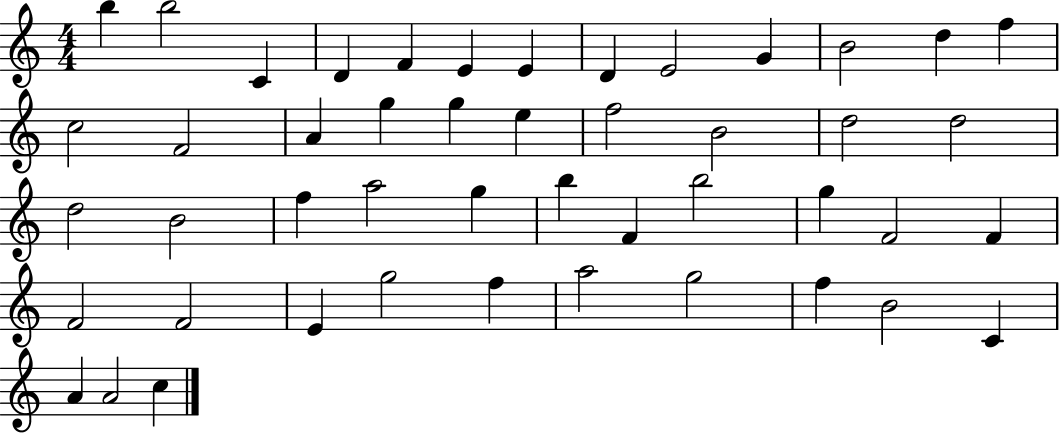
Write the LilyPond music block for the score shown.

{
  \clef treble
  \numericTimeSignature
  \time 4/4
  \key c \major
  b''4 b''2 c'4 | d'4 f'4 e'4 e'4 | d'4 e'2 g'4 | b'2 d''4 f''4 | \break c''2 f'2 | a'4 g''4 g''4 e''4 | f''2 b'2 | d''2 d''2 | \break d''2 b'2 | f''4 a''2 g''4 | b''4 f'4 b''2 | g''4 f'2 f'4 | \break f'2 f'2 | e'4 g''2 f''4 | a''2 g''2 | f''4 b'2 c'4 | \break a'4 a'2 c''4 | \bar "|."
}